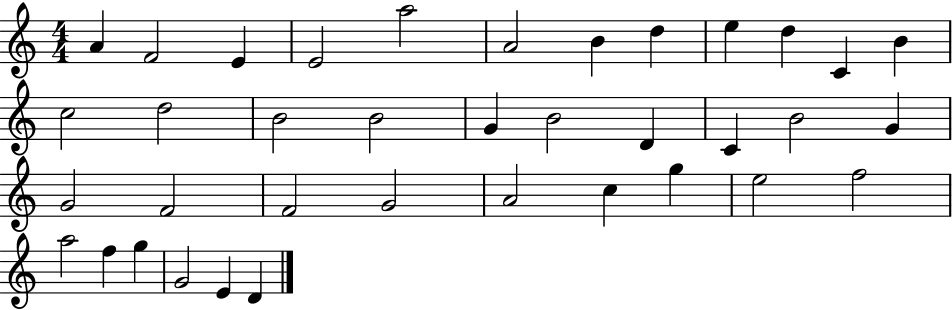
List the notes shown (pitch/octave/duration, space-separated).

A4/q F4/h E4/q E4/h A5/h A4/h B4/q D5/q E5/q D5/q C4/q B4/q C5/h D5/h B4/h B4/h G4/q B4/h D4/q C4/q B4/h G4/q G4/h F4/h F4/h G4/h A4/h C5/q G5/q E5/h F5/h A5/h F5/q G5/q G4/h E4/q D4/q